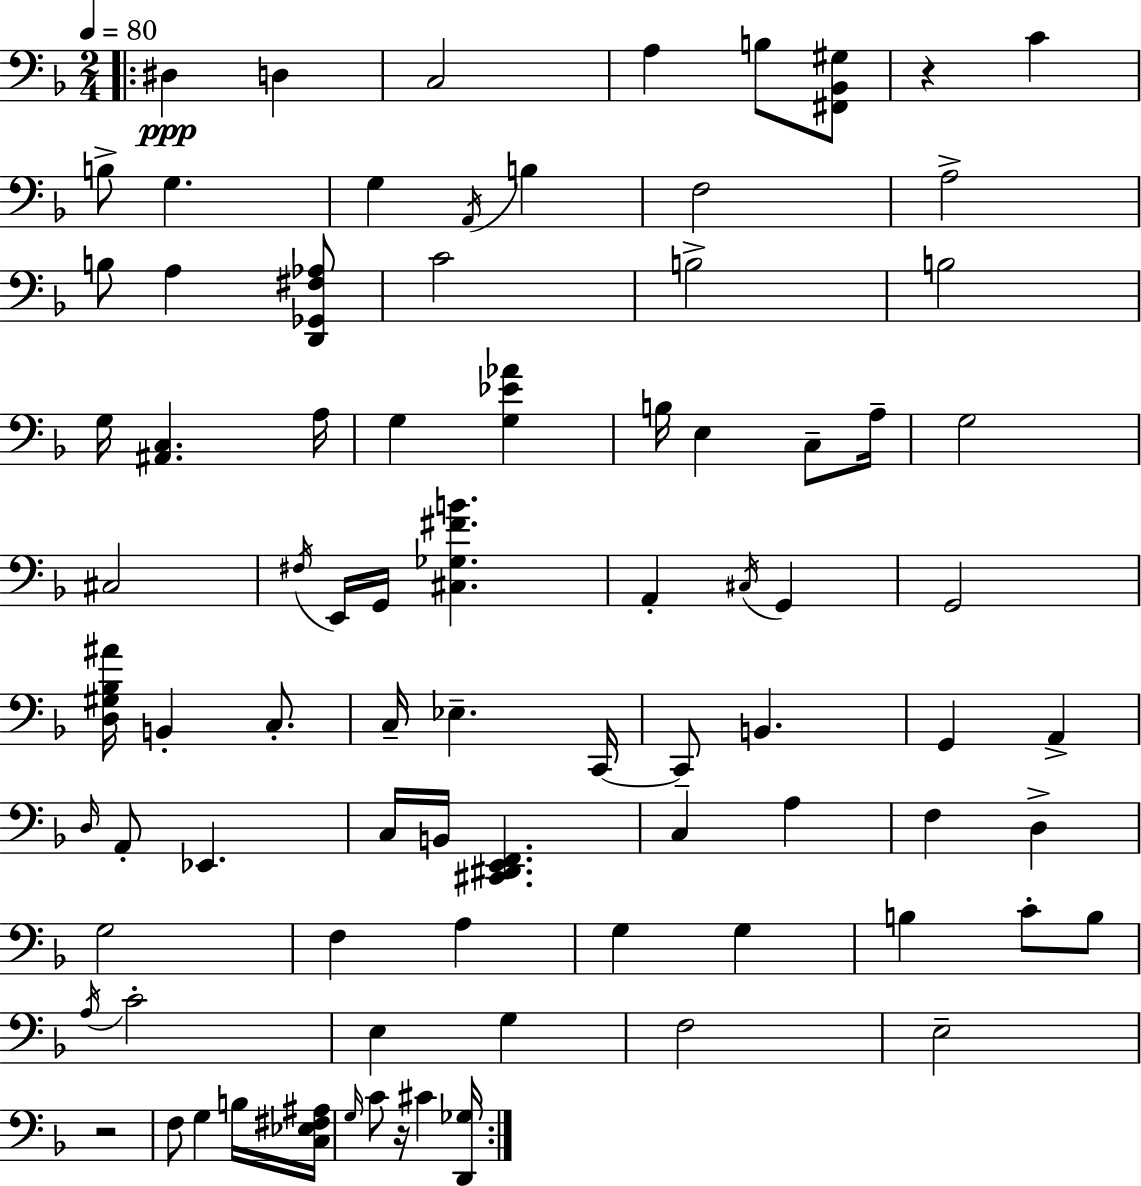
D#3/q D3/q C3/h A3/q B3/e [F#2,Bb2,G#3]/e R/q C4/q B3/e G3/q. G3/q {A2/s} B3/q F3/h A3/h B3/e A3/q [D2,Gb2,F#3,Ab3]/e C4/h B3/h B3/h G3/s [A#2,C3]/q. A3/s G3/q [G3,Eb4,Ab4]/q B3/s E3/q C3/e A3/s G3/h C#3/h {F#3/s} E2/s G2/s [C#3,Gb3,F#4,B4]/q. A2/q {C#3/s} G2/q G2/h [D3,G#3,Bb3,A#4]/s B2/q C3/e. C3/s Eb3/q. C2/s C2/e B2/q. G2/q A2/q {D3/s} A2/e Eb2/q. C3/s B2/s [C#2,D#2,E2,F2]/q. C3/q A3/q F3/q D3/q G3/h F3/q A3/q G3/q G3/q B3/q C4/e B3/e {A3/s} C4/h E3/q G3/q F3/h E3/h R/h F3/e G3/q B3/s [C3,Eb3,F#3,A#3]/s {G3/s} C4/e R/s C#4/q [D2,Gb3]/s